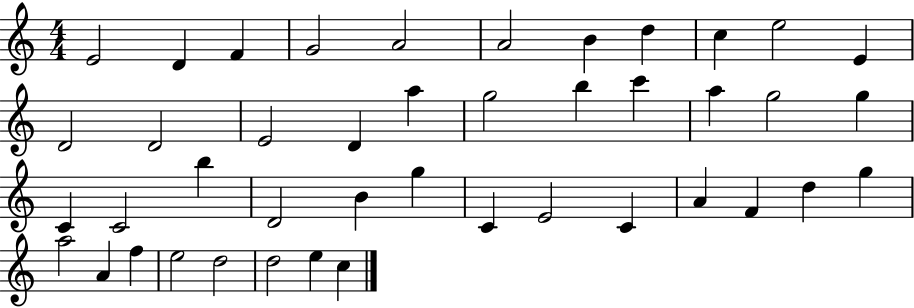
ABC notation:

X:1
T:
M:4/4
L:1/8
K:C
E4 D2 F2 | G4 A4 | A4 B2 d2 | c2 e4 E2 |
D4 D4 | E4 D2 a2 | g4 b2 c'2 | a2 g4 g2 |
C2 C4 b2 | D4 B2 g2 | C2 E4 C2 | A2 F2 d2 g2 |
a4 A2 f2 | e4 d4 | d4 e2 c2 |]